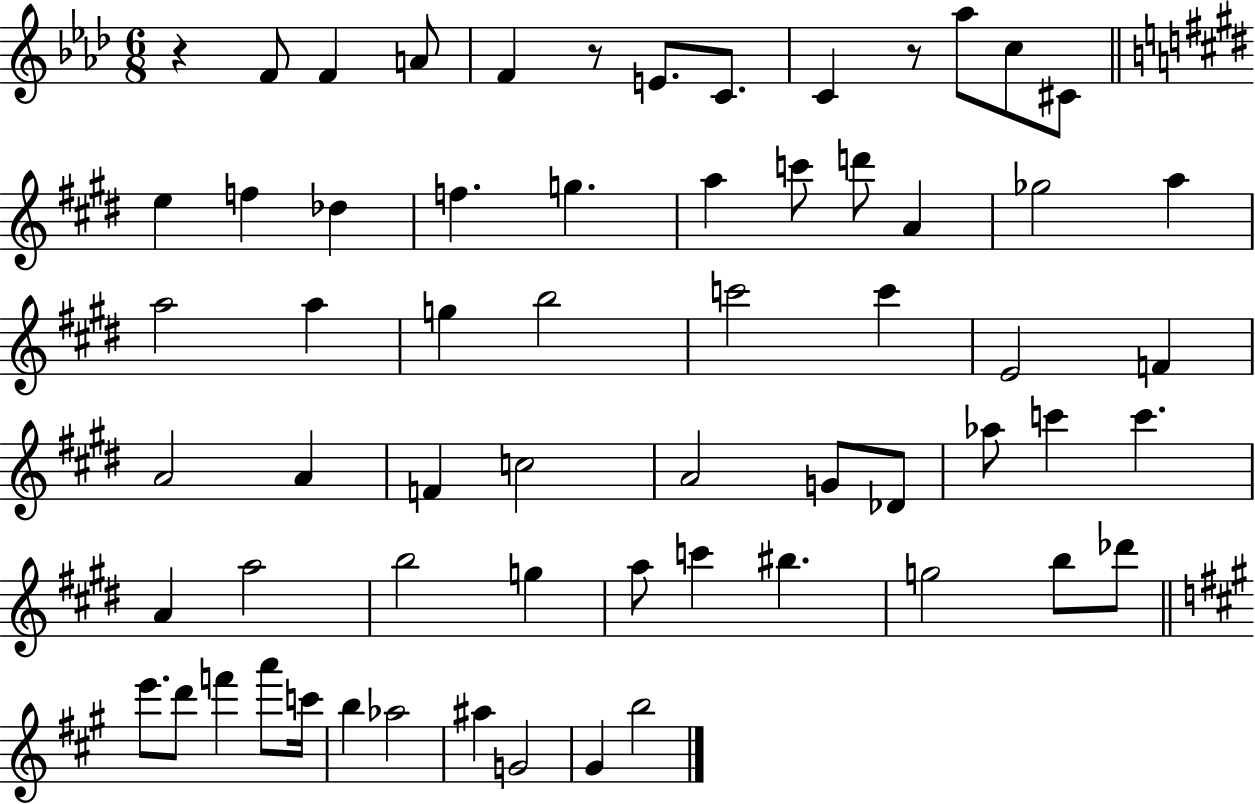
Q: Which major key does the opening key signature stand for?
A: Ab major